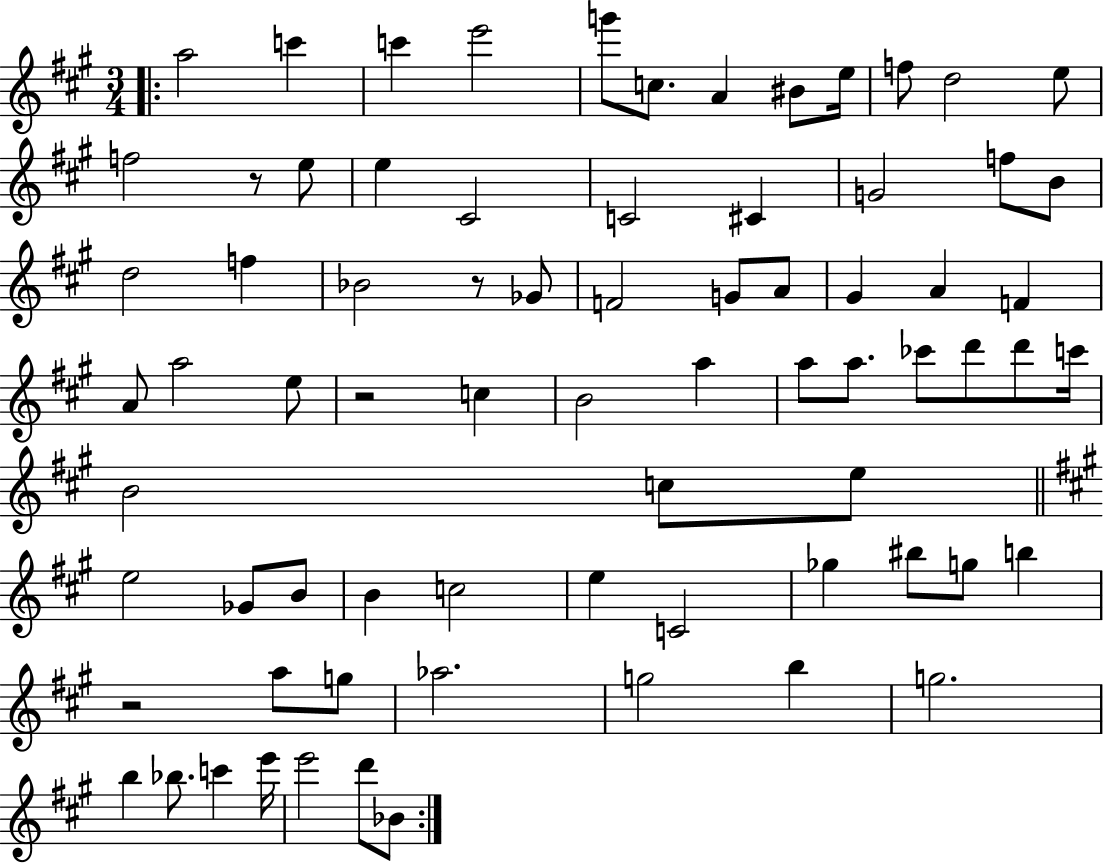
{
  \clef treble
  \numericTimeSignature
  \time 3/4
  \key a \major
  \repeat volta 2 { \bar ".|:" a''2 c'''4 | c'''4 e'''2 | g'''8 c''8. a'4 bis'8 e''16 | f''8 d''2 e''8 | \break f''2 r8 e''8 | e''4 cis'2 | c'2 cis'4 | g'2 f''8 b'8 | \break d''2 f''4 | bes'2 r8 ges'8 | f'2 g'8 a'8 | gis'4 a'4 f'4 | \break a'8 a''2 e''8 | r2 c''4 | b'2 a''4 | a''8 a''8. ces'''8 d'''8 d'''8 c'''16 | \break b'2 c''8 e''8 | \bar "||" \break \key a \major e''2 ges'8 b'8 | b'4 c''2 | e''4 c'2 | ges''4 bis''8 g''8 b''4 | \break r2 a''8 g''8 | aes''2. | g''2 b''4 | g''2. | \break b''4 bes''8. c'''4 e'''16 | e'''2 d'''8 bes'8 | }
}